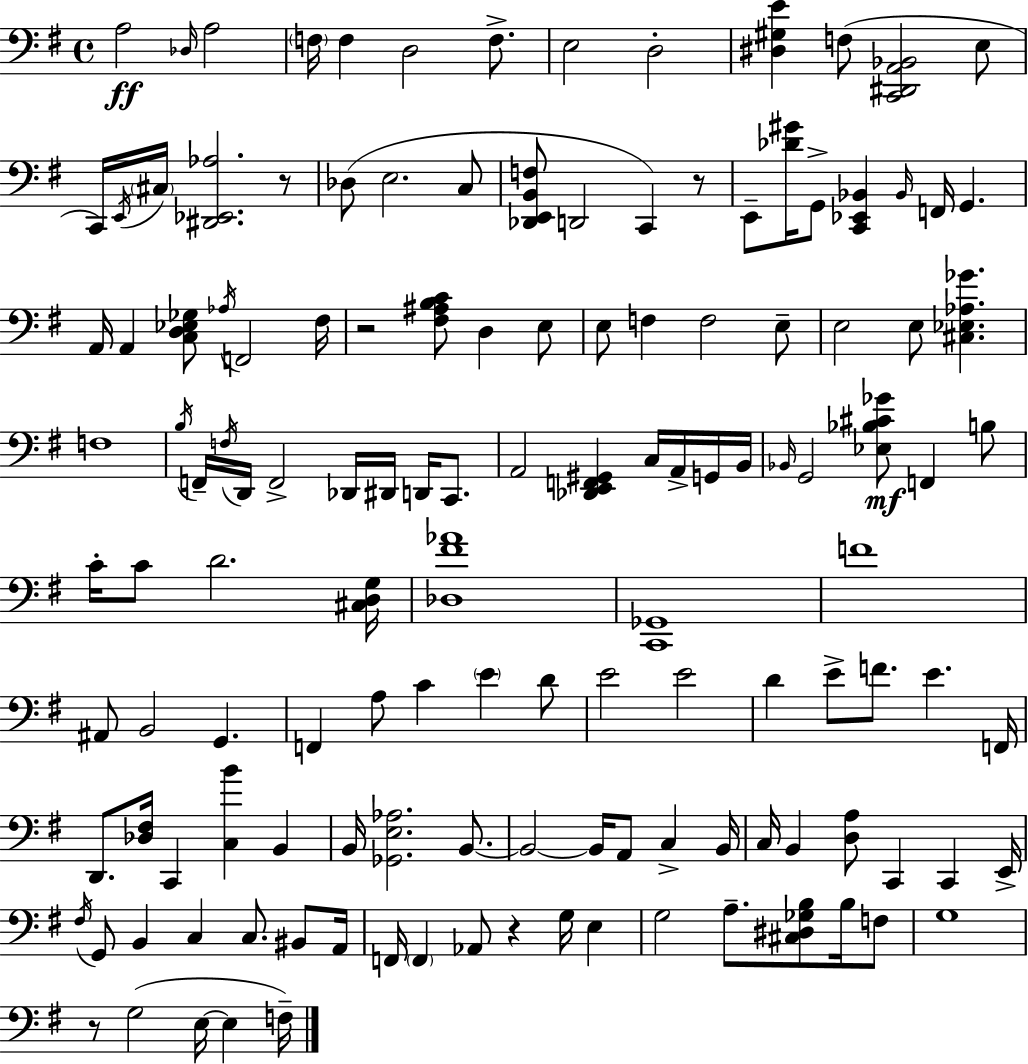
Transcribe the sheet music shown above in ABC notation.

X:1
T:
M:C
L:1/8
K:G clef=bass
!ff!A,4 {_D,/2} A,4 | =F,/2 =F,2 D,4 !accent!=F,3/2 | E,4 .D,4 | [^D,^G,E]2 (=F, [C,,^D,,A,,_B,,]4 E, |
C,,/2) {/E,,/2} ^C,/2 [^D,,_E,,_A,]6 z | (_D, E,6 C, | [_D,,E,,B,,=F,] =D,,4 C,,2) z | !tenuto!E,, [_D^G]/2 !accent!=G,, [C,,_E,,_B,,]2 {_B,,/2} =F,,/2 =G,,3 |
A,,/2 A,,2 [C,D,_E,_G,] {/_A,/2} =F,,4 ^F,/2 | z4 [F,^A,B,C] D,2 E, | E, =F,2 =F,4 !tenuto!E, | E,4 E, [^C,_E,_A,_G]3 |
=F,8 | {/B,/2} !tenuto!=F,,/2 {/=F,/2} D,,/2 !accent!=F,,4 _D,,/2 ^D,,/2 =D,,/2 C,,3/2 | A,,4 [_D,,E,,=F,,^G,,]2 C,/2 !accent!A,,/2 =G,,/2 B,,/2 | {_B,,/2} G,,4 !mf![_E,_B,^C_G] =F,,2 =B, |
.C/2 C D6 [^C,D,G,]/2 | [_D,F_A]8 | [C,,_G,,]8 | =F8 |
^A,, B,,4 G,,3 | =F,,2 A, C2 E2 D | E4 E4 | D2 !accent!E =F3/2 E3 =F,,/2 |
D,,3/2 [_D,F,]/2 C,,2 [C,B]2 B,,2 | B,,/2 [_G,,E,_A,]6 B,,3/2- | B,,4- B,,/2 A,, !accent!C,2 B,,/2 | C,/2 B,,2 [D,A,] C,,2 C,,2 !accent!E,,/2 |
{/F,/2} G,, B,,2 C,2 C,3/2 ^B,, A,,/2 | =F,,/2 =F,,2 _A,, z2 G,/2 E,2 | G,4 !tenuto!A,3/2 [^C,^D,_G,B,] B,/2 =F, | G,8 |
z (G,4 E,/2- E,2 !tenuto!=F,/2) |]